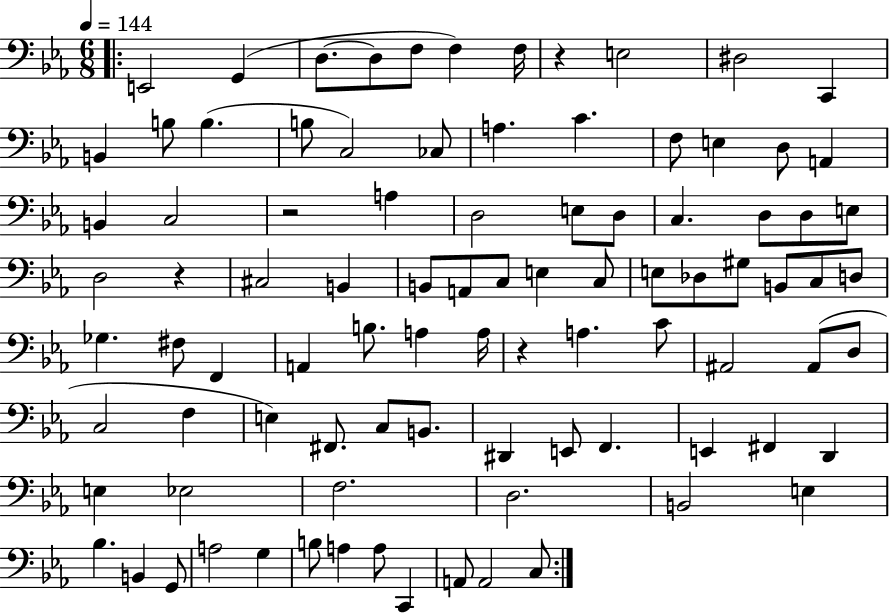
{
  \clef bass
  \numericTimeSignature
  \time 6/8
  \key ees \major
  \tempo 4 = 144
  \repeat volta 2 { \bar ".|:" e,2 g,4( | d8.~ d8 f8 f4) f16 | r4 e2 | dis2 c,4 | \break b,4 b8 b4.( | b8 c2) ces8 | a4. c'4. | f8 e4 d8 a,4 | \break b,4 c2 | r2 a4 | d2 e8 d8 | c4. d8 d8 e8 | \break d2 r4 | cis2 b,4 | b,8 a,8 c8 e4 c8 | e8 des8 gis8 b,8 c8 d8 | \break ges4. fis8 f,4 | a,4 b8. a4 a16 | r4 a4. c'8 | ais,2 ais,8( d8 | \break c2 f4 | e4) fis,8. c8 b,8. | dis,4 e,8 f,4. | e,4 fis,4 d,4 | \break e4 ees2 | f2. | d2. | b,2 e4 | \break bes4. b,4 g,8 | a2 g4 | b8 a4 a8 c,4 | a,8 a,2 c8 | \break }
}